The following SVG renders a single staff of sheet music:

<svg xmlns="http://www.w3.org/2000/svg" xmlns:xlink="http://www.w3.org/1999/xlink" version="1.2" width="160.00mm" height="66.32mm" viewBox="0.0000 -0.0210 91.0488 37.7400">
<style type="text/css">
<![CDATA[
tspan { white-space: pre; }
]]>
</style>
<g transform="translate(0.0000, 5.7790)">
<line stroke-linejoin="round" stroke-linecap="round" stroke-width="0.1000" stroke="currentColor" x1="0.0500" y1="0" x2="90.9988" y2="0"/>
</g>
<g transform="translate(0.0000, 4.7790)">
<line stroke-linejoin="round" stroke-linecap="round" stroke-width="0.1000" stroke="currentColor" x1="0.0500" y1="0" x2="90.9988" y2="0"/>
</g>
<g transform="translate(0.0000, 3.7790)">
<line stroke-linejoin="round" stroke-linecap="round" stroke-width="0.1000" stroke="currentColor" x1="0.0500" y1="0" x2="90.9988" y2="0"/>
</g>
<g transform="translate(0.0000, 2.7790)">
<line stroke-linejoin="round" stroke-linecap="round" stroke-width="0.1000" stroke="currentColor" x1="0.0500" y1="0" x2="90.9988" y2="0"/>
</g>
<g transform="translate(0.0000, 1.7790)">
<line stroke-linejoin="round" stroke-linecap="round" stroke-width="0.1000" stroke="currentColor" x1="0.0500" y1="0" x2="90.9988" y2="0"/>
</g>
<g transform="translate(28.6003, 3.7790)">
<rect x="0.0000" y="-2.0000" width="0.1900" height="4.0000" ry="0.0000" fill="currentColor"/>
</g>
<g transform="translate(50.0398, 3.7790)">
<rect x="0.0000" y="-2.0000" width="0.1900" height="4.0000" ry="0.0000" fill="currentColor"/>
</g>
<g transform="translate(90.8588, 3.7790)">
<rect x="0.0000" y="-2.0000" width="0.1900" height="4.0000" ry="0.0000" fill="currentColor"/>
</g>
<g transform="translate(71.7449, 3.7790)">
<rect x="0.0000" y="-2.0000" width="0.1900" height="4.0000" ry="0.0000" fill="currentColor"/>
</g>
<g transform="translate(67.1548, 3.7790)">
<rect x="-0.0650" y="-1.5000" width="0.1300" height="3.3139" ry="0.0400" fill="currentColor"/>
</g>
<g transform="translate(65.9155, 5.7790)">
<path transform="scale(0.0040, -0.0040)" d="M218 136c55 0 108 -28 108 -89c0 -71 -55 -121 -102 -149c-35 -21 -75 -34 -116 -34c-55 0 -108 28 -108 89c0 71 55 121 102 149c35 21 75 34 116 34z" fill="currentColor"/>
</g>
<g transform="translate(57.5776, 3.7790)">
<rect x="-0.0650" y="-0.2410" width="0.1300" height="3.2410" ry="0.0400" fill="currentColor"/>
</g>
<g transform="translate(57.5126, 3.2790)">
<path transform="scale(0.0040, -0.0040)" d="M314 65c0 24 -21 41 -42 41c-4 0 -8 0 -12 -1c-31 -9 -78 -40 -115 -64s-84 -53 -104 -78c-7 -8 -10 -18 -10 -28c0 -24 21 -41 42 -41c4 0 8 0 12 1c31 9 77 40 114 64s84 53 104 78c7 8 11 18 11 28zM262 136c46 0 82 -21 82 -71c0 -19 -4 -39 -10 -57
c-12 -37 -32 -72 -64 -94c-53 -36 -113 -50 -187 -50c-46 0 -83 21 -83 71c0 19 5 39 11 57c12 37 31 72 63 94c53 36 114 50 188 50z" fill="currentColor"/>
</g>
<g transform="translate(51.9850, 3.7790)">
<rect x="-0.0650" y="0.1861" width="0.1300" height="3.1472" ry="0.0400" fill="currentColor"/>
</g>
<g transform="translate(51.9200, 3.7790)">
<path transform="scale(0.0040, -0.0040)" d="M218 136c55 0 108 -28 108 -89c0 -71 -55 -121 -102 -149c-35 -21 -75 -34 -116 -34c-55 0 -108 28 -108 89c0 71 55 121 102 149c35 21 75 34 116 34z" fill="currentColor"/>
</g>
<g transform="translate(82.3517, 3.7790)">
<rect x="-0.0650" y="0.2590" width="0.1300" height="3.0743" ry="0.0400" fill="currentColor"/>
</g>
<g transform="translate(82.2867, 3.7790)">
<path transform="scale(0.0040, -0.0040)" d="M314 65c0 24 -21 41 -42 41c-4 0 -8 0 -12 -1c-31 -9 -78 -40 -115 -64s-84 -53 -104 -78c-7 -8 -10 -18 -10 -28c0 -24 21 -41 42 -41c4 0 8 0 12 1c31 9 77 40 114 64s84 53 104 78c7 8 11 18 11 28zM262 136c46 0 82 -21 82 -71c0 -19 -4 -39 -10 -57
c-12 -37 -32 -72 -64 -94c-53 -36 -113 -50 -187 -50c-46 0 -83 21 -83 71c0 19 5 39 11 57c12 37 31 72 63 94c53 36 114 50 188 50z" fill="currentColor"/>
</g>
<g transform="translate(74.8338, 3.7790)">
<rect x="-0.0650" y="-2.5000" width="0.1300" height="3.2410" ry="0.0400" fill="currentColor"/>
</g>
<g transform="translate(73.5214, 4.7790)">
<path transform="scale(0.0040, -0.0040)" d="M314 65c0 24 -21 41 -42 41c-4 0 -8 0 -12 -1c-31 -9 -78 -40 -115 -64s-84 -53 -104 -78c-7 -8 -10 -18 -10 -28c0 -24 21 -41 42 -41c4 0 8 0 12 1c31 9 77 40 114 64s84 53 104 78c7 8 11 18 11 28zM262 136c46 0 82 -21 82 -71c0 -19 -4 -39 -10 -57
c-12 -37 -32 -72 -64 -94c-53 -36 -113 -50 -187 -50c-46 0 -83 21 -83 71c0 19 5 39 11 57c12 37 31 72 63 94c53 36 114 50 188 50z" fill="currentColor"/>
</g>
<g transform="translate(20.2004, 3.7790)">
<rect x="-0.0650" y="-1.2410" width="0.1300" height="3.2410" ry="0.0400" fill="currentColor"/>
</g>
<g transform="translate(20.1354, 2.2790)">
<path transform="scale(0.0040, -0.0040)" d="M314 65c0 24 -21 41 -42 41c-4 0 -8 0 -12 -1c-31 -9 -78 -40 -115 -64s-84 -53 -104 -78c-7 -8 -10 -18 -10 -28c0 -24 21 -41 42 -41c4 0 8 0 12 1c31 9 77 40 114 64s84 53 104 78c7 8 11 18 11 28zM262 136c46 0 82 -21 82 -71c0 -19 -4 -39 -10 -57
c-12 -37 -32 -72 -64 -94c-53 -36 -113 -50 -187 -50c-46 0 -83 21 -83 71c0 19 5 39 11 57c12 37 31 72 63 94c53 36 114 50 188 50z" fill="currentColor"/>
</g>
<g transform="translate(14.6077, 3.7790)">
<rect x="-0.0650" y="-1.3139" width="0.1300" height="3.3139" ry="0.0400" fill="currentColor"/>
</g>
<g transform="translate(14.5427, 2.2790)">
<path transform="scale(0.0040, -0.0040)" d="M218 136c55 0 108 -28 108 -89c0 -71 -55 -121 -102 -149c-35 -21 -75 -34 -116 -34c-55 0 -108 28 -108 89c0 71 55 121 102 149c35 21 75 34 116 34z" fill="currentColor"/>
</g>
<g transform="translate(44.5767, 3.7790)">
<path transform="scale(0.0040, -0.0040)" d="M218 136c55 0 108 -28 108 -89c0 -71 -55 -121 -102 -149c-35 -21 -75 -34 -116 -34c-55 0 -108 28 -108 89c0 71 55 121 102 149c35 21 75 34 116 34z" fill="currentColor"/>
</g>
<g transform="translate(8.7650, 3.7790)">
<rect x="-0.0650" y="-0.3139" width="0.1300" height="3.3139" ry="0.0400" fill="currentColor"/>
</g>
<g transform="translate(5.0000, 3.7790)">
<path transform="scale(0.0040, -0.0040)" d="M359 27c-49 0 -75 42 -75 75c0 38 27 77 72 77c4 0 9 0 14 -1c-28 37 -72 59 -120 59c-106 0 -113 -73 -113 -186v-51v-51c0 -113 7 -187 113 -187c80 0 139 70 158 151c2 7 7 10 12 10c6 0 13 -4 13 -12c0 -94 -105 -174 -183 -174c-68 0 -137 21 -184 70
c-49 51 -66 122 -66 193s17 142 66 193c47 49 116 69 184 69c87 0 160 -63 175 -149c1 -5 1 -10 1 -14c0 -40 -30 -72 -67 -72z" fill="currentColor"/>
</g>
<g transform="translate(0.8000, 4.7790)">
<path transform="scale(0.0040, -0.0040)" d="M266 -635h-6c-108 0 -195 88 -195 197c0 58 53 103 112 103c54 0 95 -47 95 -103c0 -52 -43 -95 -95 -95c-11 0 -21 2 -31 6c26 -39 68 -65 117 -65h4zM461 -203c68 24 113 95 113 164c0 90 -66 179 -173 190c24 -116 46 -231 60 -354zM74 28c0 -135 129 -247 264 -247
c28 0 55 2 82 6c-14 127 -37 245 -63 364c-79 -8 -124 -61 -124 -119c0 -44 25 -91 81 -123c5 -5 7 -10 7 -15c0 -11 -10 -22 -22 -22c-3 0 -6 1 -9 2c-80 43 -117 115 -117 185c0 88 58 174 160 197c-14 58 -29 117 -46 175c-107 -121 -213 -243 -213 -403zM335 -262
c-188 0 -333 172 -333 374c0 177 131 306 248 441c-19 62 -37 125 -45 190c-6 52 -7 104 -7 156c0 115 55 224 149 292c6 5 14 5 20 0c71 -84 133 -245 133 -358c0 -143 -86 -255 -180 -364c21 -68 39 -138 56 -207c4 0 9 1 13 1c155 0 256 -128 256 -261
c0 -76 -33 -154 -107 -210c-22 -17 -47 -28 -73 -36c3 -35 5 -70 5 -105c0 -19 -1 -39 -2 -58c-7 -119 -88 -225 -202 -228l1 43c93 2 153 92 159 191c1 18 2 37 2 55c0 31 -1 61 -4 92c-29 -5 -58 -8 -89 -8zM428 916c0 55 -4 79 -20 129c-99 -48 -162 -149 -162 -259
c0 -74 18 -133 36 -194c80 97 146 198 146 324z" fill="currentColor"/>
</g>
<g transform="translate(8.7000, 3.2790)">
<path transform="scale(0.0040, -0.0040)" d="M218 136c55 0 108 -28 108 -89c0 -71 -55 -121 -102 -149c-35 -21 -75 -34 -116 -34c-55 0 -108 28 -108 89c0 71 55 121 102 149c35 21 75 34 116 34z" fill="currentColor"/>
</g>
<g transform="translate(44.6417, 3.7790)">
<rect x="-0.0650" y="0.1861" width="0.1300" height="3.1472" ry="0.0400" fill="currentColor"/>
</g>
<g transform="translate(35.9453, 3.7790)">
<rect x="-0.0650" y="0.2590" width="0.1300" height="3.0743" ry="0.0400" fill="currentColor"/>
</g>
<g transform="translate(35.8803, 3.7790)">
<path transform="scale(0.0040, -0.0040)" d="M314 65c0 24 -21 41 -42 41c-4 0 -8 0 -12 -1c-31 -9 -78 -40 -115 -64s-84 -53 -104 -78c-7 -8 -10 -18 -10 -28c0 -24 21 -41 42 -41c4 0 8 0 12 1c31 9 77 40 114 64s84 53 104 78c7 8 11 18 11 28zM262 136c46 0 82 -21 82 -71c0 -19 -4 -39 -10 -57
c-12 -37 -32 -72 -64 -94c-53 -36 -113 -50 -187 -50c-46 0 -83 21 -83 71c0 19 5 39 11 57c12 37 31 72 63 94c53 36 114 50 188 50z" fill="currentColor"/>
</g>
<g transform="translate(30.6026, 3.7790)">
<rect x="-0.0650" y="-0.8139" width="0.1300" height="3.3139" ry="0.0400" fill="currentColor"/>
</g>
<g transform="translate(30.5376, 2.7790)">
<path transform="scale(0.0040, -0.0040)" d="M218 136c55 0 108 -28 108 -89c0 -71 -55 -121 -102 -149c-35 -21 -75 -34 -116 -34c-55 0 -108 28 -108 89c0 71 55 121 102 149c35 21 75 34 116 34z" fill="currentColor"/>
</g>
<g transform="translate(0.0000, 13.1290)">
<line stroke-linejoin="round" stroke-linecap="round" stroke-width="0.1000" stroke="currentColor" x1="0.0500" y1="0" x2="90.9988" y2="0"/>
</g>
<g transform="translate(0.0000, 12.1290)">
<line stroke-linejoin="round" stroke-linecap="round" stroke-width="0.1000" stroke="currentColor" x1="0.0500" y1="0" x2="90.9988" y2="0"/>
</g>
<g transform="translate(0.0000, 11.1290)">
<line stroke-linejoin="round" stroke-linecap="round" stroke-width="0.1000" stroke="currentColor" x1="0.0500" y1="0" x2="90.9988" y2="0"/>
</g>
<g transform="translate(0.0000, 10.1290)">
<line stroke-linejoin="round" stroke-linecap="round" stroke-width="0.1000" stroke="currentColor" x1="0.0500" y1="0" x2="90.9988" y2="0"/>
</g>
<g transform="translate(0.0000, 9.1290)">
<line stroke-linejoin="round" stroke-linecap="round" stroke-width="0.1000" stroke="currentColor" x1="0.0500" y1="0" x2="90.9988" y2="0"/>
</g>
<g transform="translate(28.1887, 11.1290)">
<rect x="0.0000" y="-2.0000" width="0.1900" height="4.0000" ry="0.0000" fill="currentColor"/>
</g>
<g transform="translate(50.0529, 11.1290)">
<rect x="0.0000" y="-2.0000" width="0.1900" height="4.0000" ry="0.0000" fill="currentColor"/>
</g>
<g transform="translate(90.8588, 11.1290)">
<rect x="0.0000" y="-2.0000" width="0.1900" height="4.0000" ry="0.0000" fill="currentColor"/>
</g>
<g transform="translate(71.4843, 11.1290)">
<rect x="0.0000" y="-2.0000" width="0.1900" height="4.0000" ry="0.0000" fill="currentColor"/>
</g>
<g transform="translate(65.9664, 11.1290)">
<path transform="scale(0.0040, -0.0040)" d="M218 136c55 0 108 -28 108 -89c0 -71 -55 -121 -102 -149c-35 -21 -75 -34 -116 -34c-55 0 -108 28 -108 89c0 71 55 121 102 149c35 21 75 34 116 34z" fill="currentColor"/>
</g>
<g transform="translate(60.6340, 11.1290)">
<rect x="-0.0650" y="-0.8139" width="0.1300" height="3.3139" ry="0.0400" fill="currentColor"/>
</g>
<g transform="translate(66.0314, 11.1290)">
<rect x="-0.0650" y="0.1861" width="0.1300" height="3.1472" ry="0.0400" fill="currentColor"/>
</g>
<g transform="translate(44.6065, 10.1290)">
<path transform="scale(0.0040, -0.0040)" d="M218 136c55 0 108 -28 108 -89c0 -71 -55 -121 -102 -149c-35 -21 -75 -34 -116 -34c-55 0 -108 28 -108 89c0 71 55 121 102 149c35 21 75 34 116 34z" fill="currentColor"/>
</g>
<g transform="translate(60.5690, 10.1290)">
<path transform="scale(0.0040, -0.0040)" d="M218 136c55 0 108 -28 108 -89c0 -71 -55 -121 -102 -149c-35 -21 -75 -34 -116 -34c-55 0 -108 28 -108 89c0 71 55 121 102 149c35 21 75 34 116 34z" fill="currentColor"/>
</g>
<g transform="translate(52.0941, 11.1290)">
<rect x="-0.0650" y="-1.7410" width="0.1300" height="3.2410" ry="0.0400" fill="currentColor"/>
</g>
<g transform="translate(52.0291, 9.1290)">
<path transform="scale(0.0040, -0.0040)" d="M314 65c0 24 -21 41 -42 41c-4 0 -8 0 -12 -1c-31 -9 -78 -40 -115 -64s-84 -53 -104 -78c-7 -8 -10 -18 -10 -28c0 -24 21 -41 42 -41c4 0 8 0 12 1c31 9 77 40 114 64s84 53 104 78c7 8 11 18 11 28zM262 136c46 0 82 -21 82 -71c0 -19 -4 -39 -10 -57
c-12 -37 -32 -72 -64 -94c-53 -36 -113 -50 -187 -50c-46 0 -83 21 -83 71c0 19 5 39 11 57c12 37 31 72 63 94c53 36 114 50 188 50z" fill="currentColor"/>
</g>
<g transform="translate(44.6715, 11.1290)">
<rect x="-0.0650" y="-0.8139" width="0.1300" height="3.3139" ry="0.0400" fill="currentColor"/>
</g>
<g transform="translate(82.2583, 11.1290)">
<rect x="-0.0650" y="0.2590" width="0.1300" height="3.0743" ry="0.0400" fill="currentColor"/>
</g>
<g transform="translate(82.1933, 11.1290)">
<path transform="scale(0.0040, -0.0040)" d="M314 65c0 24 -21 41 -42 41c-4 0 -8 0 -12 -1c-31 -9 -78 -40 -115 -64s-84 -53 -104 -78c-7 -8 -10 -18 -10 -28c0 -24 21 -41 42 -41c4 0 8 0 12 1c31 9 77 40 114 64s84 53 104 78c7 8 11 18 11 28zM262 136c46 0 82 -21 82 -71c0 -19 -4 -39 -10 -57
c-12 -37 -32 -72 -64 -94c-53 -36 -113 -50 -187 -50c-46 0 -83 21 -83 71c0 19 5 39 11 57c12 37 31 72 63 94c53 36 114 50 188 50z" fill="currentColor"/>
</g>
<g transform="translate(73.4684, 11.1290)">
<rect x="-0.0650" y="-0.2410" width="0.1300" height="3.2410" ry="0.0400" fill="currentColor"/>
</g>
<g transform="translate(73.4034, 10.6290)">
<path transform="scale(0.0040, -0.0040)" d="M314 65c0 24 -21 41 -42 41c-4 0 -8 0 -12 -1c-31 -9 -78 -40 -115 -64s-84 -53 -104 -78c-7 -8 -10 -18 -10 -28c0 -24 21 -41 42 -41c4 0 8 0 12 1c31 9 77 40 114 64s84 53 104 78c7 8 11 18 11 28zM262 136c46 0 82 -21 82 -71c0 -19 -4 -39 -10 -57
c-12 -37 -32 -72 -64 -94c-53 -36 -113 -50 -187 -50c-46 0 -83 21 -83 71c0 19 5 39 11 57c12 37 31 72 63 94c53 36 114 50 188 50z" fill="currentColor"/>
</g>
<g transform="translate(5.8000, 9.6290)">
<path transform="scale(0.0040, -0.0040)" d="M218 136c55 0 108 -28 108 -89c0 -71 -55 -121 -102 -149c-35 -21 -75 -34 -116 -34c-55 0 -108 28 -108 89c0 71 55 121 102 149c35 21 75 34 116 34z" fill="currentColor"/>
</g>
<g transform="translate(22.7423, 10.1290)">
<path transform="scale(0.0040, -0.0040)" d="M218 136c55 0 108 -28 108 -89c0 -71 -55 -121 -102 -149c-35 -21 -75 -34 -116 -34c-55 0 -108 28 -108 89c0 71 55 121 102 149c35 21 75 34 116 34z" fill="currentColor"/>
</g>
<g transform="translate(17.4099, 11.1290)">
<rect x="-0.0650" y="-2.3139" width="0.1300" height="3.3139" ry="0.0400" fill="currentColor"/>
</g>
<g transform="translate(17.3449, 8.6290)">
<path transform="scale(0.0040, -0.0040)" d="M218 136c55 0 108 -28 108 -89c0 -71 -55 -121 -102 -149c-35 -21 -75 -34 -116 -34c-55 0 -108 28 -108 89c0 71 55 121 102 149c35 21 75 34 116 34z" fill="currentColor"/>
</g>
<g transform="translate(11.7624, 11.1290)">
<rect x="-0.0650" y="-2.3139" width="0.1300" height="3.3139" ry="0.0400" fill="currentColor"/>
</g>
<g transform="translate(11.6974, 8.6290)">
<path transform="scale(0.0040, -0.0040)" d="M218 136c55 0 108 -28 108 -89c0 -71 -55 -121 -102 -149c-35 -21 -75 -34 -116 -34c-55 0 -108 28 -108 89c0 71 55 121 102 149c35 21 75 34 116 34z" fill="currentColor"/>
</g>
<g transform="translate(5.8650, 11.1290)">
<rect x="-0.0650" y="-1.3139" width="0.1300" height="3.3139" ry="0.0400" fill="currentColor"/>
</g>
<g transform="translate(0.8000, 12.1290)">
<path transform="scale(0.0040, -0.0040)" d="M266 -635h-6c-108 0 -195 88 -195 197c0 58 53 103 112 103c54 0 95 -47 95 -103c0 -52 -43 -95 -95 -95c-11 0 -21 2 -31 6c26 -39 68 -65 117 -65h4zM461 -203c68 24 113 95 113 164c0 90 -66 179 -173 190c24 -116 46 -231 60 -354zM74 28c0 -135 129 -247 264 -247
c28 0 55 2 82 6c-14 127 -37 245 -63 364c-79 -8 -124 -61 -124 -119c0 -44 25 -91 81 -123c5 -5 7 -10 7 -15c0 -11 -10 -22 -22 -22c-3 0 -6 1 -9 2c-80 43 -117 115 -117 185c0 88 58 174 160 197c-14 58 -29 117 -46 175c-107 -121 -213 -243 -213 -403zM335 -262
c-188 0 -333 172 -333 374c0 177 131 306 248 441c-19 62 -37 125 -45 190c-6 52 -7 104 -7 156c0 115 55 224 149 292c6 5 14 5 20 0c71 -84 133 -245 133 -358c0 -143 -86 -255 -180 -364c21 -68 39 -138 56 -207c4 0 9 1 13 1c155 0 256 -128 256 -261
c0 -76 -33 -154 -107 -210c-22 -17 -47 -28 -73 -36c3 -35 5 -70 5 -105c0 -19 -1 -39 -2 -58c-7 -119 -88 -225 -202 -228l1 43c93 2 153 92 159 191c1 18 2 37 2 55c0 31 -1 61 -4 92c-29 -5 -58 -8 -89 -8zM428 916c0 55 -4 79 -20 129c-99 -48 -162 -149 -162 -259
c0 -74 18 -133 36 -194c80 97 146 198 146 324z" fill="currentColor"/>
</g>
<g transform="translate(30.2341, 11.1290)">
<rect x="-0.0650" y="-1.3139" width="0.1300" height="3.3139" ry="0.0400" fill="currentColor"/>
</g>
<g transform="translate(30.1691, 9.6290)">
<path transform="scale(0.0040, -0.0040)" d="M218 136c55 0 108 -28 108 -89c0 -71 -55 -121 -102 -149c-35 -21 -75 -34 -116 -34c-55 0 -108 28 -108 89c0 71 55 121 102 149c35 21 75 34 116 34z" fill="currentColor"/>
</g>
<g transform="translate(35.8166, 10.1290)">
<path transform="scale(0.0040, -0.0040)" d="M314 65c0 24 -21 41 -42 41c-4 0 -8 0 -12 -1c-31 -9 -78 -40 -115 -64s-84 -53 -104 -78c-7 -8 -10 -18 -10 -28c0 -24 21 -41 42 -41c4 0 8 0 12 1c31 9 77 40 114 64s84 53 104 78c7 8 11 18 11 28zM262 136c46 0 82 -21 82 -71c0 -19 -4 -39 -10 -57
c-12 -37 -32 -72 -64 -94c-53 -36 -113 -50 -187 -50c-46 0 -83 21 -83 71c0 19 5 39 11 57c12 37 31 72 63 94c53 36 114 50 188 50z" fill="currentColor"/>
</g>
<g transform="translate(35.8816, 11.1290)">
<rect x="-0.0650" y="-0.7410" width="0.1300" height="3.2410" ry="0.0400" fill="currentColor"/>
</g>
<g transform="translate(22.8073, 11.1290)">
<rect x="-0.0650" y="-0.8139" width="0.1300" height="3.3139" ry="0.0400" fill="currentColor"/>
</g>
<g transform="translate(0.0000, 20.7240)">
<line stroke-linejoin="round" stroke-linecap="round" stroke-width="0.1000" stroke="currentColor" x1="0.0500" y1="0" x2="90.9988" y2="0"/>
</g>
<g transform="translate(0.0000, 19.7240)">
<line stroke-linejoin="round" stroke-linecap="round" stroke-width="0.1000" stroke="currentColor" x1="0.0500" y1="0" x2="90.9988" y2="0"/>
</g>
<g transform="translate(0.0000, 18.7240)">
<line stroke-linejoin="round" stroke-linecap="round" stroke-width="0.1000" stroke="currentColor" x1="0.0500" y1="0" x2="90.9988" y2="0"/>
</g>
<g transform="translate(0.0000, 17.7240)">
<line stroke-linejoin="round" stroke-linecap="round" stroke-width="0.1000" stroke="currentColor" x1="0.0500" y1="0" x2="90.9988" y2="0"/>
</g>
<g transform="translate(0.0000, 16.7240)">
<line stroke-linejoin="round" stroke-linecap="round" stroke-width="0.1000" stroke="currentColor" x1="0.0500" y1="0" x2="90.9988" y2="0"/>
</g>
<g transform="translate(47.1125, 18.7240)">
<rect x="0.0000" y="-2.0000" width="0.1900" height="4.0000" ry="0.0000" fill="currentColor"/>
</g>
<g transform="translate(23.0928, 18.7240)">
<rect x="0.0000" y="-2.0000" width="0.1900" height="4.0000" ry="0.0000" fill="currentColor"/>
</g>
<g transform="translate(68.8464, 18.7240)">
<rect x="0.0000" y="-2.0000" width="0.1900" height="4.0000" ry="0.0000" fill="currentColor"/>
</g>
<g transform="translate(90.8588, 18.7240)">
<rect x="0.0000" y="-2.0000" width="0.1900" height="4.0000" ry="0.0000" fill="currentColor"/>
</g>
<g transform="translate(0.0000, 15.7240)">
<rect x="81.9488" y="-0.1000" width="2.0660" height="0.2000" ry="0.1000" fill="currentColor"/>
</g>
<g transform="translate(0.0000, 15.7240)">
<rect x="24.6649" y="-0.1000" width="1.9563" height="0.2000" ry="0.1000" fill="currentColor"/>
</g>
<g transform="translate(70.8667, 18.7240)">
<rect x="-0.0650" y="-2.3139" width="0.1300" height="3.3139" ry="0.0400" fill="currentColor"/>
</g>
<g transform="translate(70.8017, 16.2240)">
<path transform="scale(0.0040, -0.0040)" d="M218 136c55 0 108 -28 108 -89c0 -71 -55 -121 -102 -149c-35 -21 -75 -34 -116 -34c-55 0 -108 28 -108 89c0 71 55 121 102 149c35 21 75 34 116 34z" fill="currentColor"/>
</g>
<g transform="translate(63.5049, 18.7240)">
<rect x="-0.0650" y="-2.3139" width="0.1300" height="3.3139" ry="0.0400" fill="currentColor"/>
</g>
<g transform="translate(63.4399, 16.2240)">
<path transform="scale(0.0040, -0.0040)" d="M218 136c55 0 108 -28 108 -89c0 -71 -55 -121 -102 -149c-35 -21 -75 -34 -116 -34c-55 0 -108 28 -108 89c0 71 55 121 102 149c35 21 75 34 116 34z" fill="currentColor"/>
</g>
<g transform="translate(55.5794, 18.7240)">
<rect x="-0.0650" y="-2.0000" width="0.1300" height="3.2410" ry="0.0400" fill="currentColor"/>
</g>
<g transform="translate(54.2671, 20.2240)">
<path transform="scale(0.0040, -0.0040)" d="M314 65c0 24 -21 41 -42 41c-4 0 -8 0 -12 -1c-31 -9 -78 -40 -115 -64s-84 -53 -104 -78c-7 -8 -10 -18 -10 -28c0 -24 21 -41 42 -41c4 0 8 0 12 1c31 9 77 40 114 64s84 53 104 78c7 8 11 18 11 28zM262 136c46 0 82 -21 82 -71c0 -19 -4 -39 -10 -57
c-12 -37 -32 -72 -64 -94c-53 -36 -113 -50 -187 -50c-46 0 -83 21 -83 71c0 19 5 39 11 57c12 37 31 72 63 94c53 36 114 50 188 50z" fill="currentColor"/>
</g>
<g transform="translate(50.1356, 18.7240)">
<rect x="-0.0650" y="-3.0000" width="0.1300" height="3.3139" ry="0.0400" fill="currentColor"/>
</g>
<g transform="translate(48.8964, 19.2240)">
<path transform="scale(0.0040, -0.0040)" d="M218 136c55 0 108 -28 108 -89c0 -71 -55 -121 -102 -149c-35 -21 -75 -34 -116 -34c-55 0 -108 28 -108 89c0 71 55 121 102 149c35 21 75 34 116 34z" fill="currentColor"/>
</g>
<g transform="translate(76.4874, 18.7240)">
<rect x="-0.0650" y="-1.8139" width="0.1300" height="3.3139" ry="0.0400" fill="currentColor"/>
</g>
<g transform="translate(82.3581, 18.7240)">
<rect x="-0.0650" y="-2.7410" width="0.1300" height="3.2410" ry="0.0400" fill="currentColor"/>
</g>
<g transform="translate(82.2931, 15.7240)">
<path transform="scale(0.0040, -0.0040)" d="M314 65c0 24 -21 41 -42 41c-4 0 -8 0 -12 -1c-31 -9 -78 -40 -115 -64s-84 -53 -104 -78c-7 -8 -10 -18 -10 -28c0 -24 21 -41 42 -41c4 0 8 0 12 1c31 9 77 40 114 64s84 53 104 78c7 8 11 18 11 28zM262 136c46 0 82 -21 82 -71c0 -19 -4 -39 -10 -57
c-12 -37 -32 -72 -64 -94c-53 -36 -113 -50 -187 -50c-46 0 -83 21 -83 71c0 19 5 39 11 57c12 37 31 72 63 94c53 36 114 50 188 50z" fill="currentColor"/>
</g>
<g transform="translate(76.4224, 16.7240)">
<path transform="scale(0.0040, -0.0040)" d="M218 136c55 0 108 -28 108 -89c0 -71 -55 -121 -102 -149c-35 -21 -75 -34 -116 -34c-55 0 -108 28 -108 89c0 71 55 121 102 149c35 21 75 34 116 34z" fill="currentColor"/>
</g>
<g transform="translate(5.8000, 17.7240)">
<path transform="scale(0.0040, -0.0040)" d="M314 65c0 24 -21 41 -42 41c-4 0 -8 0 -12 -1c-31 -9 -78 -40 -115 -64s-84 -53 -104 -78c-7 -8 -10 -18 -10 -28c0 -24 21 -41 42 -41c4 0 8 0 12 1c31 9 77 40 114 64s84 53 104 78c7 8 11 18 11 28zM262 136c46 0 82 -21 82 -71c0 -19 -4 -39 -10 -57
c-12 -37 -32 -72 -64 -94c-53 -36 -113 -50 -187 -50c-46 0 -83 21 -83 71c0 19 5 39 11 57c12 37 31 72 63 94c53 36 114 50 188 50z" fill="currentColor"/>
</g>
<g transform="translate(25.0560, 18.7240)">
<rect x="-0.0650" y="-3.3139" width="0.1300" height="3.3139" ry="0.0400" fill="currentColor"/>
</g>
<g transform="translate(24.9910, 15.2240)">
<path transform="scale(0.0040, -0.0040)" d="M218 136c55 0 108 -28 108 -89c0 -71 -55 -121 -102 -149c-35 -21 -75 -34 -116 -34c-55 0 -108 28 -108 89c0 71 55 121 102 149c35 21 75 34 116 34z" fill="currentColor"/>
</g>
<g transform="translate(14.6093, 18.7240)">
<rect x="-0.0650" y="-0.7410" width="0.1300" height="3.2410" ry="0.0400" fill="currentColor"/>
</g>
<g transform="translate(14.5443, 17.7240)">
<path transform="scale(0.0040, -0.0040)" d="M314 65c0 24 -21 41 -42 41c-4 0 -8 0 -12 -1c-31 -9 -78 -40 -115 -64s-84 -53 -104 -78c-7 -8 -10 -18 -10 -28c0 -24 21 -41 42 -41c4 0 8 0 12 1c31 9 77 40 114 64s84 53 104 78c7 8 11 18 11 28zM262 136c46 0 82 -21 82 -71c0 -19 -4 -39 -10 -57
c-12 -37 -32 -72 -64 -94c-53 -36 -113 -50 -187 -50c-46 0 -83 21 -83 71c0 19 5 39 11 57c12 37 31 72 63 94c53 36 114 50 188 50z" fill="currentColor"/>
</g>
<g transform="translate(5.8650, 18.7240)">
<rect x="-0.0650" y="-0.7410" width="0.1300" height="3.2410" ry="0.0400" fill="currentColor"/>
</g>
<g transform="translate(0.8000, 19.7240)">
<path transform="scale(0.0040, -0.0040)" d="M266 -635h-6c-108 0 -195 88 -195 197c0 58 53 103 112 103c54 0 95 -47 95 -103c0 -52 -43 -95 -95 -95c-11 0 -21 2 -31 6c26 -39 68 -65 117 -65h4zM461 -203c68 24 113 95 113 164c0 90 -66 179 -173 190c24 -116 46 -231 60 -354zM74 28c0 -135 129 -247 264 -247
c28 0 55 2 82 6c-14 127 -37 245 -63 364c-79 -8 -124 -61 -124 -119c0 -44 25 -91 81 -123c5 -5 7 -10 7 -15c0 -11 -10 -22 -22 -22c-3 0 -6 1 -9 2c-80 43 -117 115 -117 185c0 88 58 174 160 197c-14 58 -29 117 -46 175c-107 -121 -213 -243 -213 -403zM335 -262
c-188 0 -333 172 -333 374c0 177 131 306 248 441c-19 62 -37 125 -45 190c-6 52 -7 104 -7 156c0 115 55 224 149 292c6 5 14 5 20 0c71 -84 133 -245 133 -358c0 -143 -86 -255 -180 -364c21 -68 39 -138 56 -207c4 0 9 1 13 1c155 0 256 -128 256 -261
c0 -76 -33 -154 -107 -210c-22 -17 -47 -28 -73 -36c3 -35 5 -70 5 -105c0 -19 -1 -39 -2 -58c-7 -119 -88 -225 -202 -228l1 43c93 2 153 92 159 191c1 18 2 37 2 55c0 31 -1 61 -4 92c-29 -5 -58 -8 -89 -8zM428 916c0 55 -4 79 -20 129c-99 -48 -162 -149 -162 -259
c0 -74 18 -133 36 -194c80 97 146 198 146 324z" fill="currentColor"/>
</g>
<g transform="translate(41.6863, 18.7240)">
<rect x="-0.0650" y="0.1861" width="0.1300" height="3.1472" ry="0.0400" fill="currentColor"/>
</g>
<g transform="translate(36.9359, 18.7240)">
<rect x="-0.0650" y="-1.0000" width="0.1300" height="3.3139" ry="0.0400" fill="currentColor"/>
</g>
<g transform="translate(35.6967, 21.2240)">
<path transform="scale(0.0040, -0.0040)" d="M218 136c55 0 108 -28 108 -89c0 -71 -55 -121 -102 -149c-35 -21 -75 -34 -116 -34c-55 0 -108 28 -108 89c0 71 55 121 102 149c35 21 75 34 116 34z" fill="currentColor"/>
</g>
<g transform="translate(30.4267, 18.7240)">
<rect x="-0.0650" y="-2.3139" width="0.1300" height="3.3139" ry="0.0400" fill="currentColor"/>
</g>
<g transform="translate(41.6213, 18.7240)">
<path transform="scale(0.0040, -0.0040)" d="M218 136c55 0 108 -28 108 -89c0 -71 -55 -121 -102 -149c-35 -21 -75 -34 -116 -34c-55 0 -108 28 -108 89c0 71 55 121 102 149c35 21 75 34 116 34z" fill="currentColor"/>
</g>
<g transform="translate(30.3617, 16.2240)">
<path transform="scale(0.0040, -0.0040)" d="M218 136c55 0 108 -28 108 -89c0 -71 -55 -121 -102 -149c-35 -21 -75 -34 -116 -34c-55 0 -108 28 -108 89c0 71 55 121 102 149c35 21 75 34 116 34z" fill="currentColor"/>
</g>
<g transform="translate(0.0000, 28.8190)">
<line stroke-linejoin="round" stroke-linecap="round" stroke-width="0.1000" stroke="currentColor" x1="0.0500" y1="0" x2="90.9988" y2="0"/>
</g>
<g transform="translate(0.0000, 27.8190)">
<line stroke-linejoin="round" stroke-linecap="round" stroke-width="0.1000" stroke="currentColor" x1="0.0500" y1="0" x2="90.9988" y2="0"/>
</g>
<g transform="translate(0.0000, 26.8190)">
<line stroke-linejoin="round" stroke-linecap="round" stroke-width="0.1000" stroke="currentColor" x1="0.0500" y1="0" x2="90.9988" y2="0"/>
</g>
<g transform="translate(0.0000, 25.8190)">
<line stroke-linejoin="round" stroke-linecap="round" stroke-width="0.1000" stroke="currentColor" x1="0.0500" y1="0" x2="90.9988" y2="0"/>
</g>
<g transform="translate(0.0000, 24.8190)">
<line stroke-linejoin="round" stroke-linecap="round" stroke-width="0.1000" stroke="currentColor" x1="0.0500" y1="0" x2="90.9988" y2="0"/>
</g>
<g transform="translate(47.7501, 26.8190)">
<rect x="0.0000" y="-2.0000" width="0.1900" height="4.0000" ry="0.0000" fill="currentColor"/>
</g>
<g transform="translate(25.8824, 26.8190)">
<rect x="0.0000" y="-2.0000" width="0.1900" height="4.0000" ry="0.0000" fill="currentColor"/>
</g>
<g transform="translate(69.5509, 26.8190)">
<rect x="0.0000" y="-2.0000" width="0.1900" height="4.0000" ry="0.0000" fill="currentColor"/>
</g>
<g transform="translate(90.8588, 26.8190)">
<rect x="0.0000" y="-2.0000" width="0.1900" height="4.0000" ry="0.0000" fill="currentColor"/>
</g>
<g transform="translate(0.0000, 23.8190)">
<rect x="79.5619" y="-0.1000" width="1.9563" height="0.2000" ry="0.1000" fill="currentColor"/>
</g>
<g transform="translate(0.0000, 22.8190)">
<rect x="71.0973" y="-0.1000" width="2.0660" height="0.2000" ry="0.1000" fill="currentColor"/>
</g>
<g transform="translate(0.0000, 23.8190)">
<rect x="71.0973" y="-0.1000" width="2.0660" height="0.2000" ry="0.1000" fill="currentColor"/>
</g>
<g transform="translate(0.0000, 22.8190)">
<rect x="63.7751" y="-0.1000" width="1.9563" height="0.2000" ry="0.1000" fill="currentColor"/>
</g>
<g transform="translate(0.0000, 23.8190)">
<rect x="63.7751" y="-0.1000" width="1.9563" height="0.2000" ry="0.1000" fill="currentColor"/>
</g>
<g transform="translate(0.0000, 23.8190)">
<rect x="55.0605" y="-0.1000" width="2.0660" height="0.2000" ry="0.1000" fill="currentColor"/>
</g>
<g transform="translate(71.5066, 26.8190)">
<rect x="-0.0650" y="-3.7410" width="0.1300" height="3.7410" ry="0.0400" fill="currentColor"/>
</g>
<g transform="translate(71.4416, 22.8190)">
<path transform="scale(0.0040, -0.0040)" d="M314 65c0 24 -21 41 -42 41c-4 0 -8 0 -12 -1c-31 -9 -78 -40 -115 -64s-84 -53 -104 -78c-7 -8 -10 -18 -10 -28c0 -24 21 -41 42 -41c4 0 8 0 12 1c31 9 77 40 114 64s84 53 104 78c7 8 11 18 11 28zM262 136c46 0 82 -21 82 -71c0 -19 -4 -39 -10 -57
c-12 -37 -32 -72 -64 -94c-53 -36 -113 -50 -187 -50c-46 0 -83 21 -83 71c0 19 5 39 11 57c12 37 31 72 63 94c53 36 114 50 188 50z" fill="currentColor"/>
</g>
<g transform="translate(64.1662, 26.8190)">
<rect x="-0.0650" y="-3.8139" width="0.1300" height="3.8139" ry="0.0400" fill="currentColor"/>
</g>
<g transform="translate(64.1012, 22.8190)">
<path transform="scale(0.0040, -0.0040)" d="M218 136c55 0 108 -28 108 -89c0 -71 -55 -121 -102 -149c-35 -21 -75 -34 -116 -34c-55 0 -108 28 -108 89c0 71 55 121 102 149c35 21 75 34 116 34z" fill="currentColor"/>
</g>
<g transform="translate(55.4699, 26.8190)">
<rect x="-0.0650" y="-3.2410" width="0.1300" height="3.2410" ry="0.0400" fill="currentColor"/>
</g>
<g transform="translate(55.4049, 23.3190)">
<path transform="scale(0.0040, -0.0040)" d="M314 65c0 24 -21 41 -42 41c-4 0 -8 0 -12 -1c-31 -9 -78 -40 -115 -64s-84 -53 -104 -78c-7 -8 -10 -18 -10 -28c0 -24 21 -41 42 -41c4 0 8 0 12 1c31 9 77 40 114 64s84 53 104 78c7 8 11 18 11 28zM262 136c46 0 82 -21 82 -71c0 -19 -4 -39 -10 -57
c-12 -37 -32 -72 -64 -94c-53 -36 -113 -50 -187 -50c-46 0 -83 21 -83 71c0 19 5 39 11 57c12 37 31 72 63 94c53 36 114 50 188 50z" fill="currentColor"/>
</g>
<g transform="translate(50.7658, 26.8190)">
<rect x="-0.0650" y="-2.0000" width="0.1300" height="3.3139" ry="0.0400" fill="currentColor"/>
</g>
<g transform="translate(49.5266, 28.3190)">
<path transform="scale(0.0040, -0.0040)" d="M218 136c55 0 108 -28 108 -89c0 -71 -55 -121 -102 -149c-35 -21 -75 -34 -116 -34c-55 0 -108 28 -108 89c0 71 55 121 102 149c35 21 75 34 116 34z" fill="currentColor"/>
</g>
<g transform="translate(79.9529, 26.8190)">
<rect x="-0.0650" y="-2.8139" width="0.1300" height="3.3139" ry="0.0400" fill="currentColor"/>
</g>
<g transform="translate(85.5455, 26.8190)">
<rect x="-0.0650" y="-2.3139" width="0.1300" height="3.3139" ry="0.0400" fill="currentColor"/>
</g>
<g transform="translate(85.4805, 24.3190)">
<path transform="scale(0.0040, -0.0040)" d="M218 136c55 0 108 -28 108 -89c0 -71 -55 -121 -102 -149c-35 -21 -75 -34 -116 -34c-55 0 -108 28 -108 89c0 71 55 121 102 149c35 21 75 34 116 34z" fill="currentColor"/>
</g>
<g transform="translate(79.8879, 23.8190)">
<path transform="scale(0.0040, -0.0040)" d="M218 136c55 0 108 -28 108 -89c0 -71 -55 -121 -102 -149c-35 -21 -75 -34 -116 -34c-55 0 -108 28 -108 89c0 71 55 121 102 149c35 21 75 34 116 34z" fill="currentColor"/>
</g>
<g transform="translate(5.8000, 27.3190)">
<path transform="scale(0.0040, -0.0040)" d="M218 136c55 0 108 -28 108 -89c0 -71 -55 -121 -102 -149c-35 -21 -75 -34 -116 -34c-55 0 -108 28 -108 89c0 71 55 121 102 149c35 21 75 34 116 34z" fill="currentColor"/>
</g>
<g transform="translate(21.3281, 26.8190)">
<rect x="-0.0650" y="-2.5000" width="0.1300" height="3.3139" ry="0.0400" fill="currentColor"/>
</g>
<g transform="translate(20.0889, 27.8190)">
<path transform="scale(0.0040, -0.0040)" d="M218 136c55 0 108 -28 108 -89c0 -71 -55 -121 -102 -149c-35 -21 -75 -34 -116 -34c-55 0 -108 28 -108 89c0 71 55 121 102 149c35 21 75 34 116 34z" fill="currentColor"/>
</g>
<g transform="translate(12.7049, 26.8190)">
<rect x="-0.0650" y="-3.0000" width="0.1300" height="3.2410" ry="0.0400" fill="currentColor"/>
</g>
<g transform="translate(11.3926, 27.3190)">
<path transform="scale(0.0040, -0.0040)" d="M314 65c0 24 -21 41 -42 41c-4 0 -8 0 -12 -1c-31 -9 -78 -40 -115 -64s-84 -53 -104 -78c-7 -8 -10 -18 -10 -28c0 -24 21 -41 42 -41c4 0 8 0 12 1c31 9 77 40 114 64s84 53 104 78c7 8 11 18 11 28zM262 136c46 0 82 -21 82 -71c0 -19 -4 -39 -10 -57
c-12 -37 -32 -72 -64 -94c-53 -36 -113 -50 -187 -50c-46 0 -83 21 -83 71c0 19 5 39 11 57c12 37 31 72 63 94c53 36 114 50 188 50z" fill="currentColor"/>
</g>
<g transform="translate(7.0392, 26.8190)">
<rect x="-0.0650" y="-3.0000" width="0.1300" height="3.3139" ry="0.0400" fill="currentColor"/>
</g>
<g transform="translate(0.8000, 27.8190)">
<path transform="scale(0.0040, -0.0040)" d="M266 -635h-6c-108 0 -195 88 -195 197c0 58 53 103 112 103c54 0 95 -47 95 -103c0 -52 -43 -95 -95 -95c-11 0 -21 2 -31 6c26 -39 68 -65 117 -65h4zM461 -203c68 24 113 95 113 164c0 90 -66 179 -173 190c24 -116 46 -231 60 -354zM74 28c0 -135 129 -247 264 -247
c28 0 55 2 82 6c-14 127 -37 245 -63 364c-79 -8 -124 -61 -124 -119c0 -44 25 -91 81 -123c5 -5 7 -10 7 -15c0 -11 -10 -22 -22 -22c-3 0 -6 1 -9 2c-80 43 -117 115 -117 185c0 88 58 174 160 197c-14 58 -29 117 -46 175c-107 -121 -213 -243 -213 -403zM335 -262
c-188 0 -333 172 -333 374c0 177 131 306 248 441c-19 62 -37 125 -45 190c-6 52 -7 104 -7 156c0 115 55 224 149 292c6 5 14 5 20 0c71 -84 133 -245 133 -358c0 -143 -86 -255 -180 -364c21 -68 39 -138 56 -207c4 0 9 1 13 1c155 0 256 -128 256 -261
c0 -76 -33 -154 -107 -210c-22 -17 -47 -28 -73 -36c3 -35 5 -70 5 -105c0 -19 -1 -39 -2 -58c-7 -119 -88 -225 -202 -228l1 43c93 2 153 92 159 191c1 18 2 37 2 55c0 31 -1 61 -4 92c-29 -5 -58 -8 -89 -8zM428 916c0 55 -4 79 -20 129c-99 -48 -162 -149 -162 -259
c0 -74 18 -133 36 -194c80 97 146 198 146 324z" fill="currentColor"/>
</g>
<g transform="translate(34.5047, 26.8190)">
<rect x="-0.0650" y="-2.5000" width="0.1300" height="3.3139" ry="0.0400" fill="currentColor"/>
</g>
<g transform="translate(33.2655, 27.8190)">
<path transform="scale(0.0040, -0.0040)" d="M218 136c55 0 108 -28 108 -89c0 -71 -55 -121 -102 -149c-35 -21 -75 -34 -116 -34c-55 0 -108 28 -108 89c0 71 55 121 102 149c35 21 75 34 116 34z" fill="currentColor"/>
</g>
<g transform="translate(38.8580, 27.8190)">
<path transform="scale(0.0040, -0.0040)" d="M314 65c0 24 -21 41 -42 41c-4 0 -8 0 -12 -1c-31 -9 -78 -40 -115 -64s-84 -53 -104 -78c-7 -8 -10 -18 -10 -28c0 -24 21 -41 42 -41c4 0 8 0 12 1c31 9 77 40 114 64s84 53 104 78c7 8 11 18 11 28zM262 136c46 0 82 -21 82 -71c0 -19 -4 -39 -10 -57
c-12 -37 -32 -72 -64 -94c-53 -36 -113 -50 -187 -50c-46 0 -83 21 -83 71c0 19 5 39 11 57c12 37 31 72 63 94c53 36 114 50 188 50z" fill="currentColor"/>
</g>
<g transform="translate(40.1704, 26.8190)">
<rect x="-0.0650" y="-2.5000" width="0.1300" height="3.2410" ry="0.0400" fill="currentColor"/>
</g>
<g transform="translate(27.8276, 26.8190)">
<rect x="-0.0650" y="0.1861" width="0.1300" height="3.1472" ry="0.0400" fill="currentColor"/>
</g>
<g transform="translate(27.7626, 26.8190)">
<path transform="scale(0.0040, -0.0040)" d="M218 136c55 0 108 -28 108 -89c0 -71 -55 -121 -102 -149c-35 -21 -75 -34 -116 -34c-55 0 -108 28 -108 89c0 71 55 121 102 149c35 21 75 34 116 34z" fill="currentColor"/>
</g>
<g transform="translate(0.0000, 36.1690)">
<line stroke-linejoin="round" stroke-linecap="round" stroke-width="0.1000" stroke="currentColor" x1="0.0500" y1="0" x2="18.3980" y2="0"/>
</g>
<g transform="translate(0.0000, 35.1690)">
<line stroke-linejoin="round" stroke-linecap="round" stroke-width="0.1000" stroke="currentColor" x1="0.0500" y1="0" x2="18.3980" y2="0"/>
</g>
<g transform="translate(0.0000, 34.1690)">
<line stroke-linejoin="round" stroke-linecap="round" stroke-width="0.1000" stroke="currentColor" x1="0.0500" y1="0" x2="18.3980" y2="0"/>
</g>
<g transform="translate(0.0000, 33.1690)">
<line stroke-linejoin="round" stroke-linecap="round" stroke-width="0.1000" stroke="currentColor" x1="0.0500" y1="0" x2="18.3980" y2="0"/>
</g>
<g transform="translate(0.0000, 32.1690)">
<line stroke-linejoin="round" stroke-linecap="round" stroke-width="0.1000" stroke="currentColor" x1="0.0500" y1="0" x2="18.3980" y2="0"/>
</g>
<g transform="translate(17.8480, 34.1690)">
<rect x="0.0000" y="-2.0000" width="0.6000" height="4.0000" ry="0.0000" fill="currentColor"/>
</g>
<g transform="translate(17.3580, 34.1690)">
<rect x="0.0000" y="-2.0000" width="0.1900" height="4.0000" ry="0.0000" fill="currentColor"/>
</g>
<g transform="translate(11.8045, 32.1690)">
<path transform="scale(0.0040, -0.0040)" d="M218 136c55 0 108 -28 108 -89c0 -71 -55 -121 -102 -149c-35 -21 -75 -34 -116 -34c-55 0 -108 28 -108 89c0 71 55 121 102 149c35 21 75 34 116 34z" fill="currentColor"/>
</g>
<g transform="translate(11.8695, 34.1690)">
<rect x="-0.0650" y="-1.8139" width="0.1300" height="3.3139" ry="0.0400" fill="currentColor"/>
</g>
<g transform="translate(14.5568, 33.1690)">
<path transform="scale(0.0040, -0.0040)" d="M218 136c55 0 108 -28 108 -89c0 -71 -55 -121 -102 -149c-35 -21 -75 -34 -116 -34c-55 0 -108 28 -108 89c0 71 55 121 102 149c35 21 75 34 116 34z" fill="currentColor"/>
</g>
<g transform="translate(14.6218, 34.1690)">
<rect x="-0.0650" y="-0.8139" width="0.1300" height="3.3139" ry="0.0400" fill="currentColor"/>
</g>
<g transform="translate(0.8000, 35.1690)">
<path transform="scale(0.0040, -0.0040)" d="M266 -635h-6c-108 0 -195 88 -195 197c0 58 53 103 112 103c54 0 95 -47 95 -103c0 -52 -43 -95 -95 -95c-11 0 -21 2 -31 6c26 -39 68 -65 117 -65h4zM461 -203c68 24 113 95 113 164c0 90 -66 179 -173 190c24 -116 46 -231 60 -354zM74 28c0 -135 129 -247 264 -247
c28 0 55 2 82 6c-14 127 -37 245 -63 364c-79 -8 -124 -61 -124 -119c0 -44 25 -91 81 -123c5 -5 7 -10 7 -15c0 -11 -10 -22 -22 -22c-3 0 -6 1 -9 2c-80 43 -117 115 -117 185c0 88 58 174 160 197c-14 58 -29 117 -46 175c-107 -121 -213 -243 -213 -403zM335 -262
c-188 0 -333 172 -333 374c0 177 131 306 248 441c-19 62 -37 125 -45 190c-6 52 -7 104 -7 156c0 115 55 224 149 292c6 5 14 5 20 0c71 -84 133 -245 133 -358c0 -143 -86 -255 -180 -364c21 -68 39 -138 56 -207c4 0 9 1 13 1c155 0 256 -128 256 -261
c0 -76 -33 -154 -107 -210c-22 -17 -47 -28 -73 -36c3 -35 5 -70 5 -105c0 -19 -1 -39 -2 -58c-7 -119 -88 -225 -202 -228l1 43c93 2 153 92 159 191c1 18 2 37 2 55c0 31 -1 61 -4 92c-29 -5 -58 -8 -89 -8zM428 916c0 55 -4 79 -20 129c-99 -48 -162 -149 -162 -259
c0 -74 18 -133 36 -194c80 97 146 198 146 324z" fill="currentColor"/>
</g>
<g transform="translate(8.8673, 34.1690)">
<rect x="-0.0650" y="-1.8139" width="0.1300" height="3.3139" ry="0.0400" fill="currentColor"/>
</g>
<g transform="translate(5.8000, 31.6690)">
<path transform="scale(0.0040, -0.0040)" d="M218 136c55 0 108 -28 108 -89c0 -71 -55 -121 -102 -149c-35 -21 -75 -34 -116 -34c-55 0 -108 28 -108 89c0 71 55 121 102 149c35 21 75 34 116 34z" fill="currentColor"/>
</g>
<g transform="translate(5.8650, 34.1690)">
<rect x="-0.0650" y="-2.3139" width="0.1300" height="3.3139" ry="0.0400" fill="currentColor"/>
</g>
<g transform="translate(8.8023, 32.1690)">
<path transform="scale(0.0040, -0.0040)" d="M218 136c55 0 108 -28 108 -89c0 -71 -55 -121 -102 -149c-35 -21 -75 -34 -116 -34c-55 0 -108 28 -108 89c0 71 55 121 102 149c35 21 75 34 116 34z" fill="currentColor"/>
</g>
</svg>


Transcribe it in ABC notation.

X:1
T:
M:C
L:1/8
K:C
c2 e2 e4 | d2 B4 B2 | B2 c4 E2 | G4 B4 |
e2 g2 g2 d2 | e2 d4 d2 | f4 d2 B2 | c4 B4 |
d4 d4 | b2 g2 D2 B2 | A2 F4 g2 | g2 f2 a4 |
A2 A4 G2 | B2 G2 G4 | F2 b4 c'2 | c'4 a2 g2 |
g2 f2 f2 d2 |]